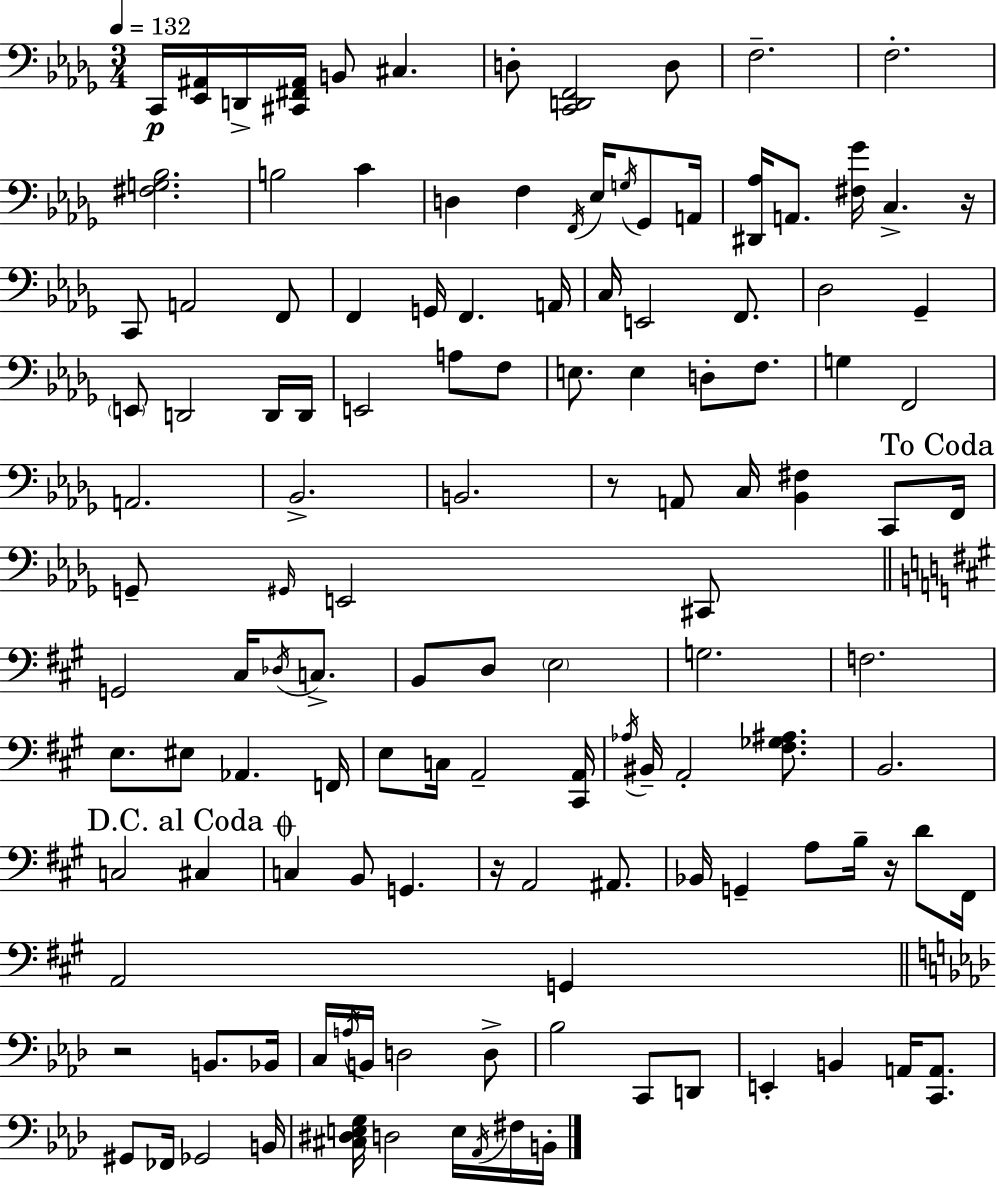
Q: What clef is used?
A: bass